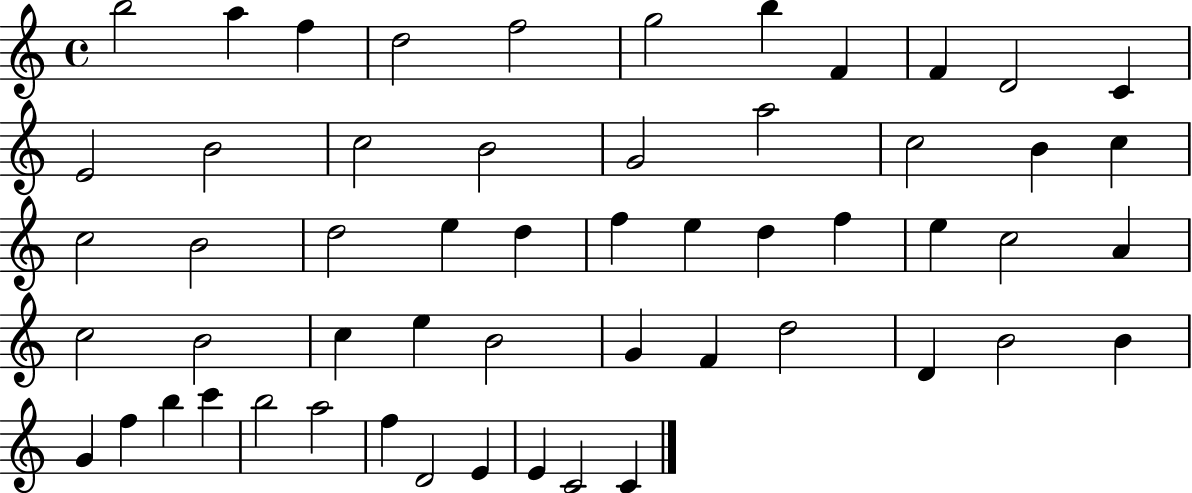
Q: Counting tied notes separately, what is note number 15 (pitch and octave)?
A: B4